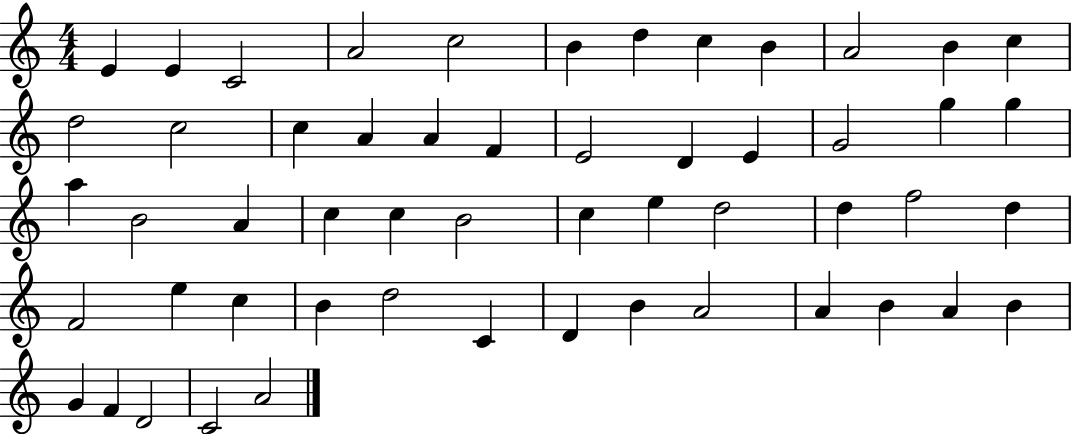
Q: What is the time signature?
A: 4/4